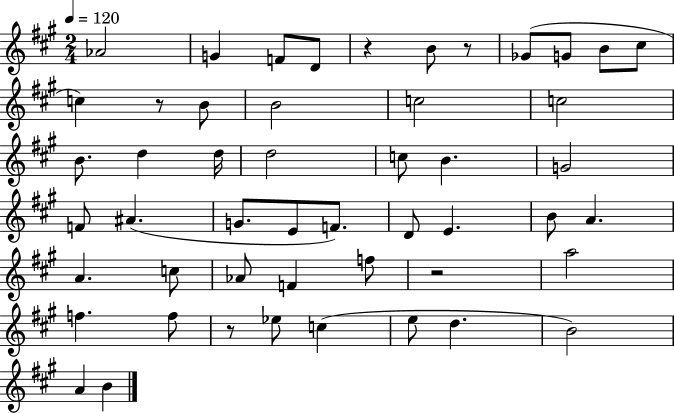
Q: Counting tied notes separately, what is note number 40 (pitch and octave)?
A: C5